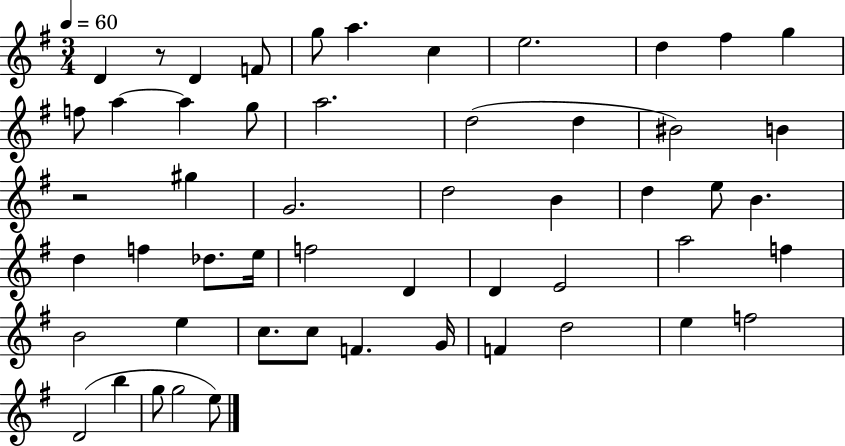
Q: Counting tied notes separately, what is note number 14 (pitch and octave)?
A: G5